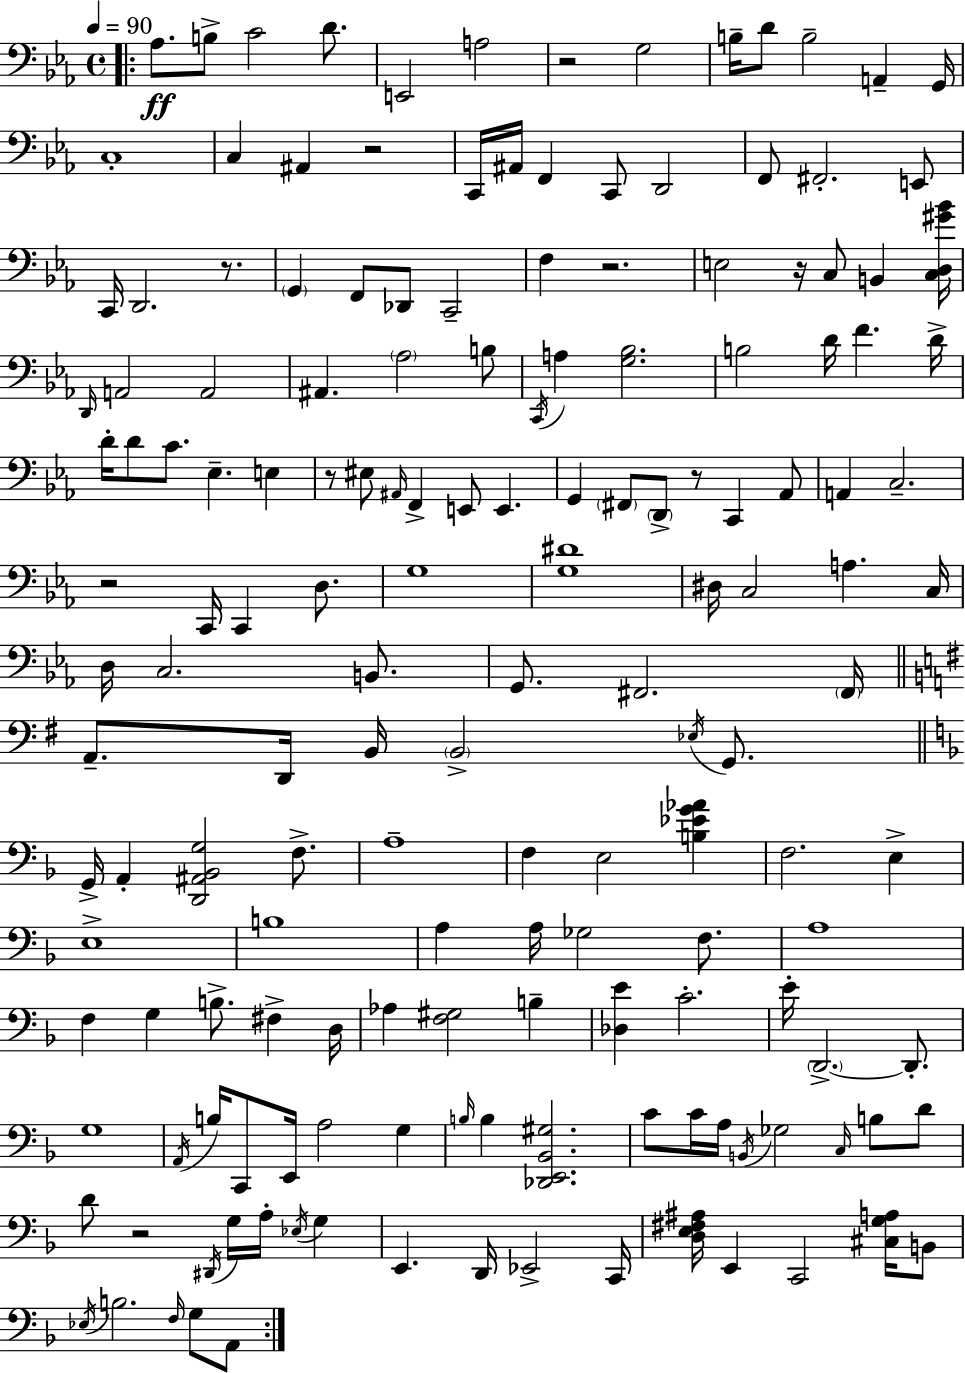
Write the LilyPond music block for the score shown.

{
  \clef bass
  \time 4/4
  \defaultTimeSignature
  \key c \minor
  \tempo 4 = 90
  \repeat volta 2 { \bar ".|:" aes8.\ff b8-> c'2 d'8. | e,2 a2 | r2 g2 | b16-- d'8 b2-- a,4-- g,16 | \break c1-. | c4 ais,4 r2 | c,16 ais,16 f,4 c,8 d,2 | f,8 fis,2.-. e,8 | \break c,16 d,2. r8. | \parenthesize g,4 f,8 des,8 c,2-- | f4 r2. | e2 r16 c8 b,4 <c d gis' bes'>16 | \break \grace { d,16 } a,2 a,2 | ais,4. \parenthesize aes2 b8 | \acciaccatura { c,16 } a4 <g bes>2. | b2 d'16 f'4. d'16-> | \break d'16-. d'8 c'8. ees4.-- e4 | r8 eis8 \grace { ais,16 } f,4-> e,8 e,4. | g,4 \parenthesize fis,8 \parenthesize d,8-> r8 c,4 aes,8 | a,4 c2.-- | \break r2 c,16 c,4 d8. | g1 | <g dis'>1 | dis16 c2 a4. c16 | \break d16 c2. b,8. | g,8. fis,2. \parenthesize fis,16 | \bar "||" \break \key e \minor a,8.-- d,16 b,16 \parenthesize b,2-> \acciaccatura { ees16 } g,8. | \bar "||" \break \key f \major g,16-> a,4-. <d, ais, bes, g>2 f8.-> | a1-- | f4 e2 <b ees' g' aes'>4 | f2. e4-> | \break e1-> | b1 | a4 a16 ges2 f8. | a1 | \break f4 g4 b8.-> fis4-> d16 | aes4 <f gis>2 b4-- | <des e'>4 c'2.-. | e'16-. \parenthesize d,2.->~ d,8.-. | \break g1 | \acciaccatura { a,16 } b16 c,8 e,16 a2 g4 | \grace { b16 } b4 <des, e, bes, gis>2. | c'8 c'16 a16 \acciaccatura { b,16 } ges2 \grace { c16 } b8 d'8 | \break d'8 r2 \acciaccatura { dis,16 } g16 a16-. \acciaccatura { ees16 } g4 | e,4. d,16 ees,2-> c,16 | <d e fis ais>16 e,4 c,2 <cis g a>16 b,8 | \acciaccatura { ees16 } b2. \grace { f16 } g8 a,8 | \break }
}